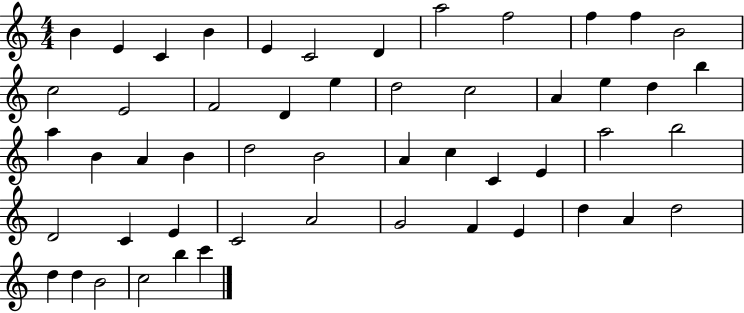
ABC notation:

X:1
T:
M:4/4
L:1/8
K:C
B2 E2 C2 B2 | E2 C4 D2 | a4 f4 | f2 f2 B4 |
c4 E4 | F4 D2 e2 | d4 c4 | A2 e2 d2 b2 |
a2 B2 A2 B2 | d4 B4 | A2 c2 C2 E2 | a4 b4 |
D4 C2 E2 | C4 A4 | G4 F2 E2 | d2 A2 d4 |
d2 d2 B4 | c4 b2 c'2 |]